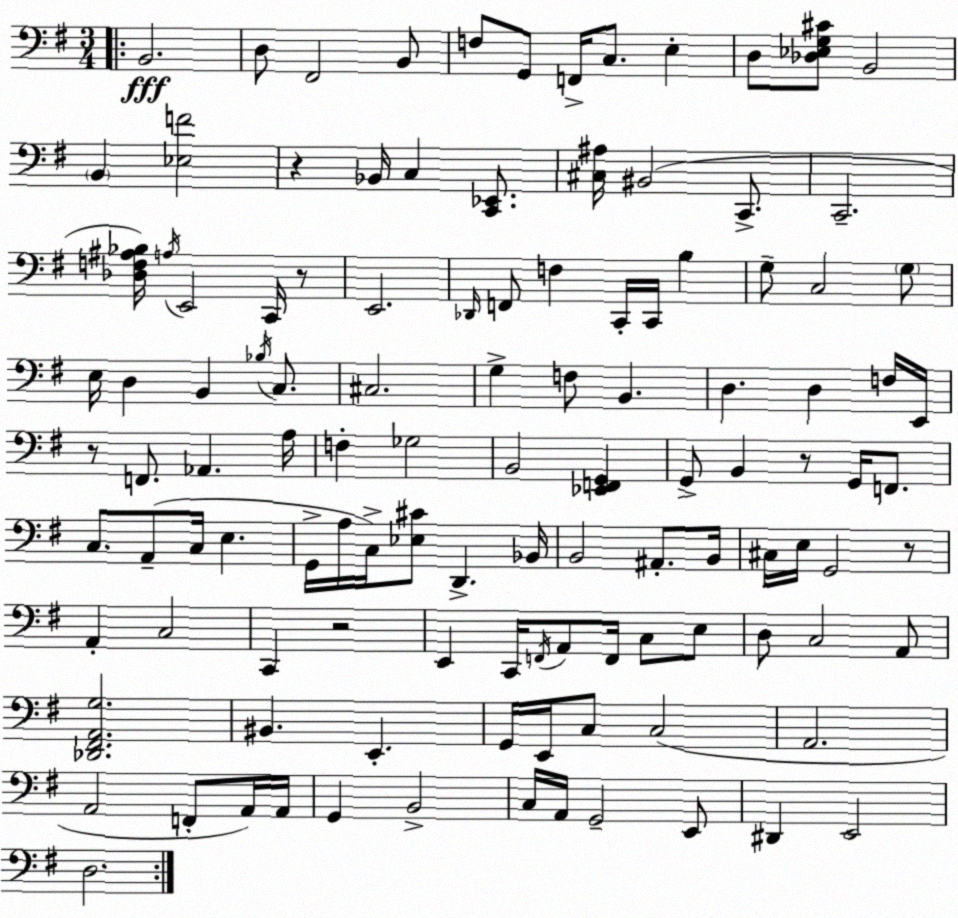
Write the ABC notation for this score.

X:1
T:
M:3/4
L:1/8
K:G clef=bass
|: !fff!B,,6 | D, F,,4 B,, | =F, G,, !accent!=F,,/2 C,3/2 .E,2 | D, [_D,_E,G,^C] B,,4 |
B,,2 [_E,=F]4 | z2 _B,,/2 C,2 [C,,_E,,]3/2 | [^C,^A,]/2 (^B,,4 !accent!=C,,3/2 | !tenuto!C,,6 |
[_D,=F,^A,_B,]/2) {/=A,/2} E,,4 C,,/2 z | E,,6 | {_D,,/2} =F,, =F,2 .C,,/2 C,,/2 B,2 | !tenuto!G, C,4 G, |
E,/2 D,2 B,,2 {/_B,/2} C,3/2 | ^C,6 | !accent!G,2 =F, B,,3 | D,3 D,2 =F,/2 E,,/2 |
z =F,,3/2 _A,,3 =A,/2 | .=F,2 _G,4 | B,,4 [_E,,=F,,G,,]2 | !accent!G,, B,,2 z G,,/2 =F,,3/2 |
C,3/2 (!tenuto!A,, C,/2 E,3 | !accent!G,,/2 A,/2 !accent!C,/2) [_E,^C] !accent!D,,3 _B,,/2 | B,,4 .^A,,3/2 B,,/2 | ^C,/2 E,/2 G,,4 z |
.A,,2 C,4 | C,,2 z4 | E,,2 C,,/2 {/=F,,/2} A,, =F,,/2 C, E, | D, C,4 A,, |
[_D,,F,,A,,G,]6 | ^B,,3 .E,,3 | G,,/2 E,,/2 C, (C,4 | A,,6 |
A,,4 .=F,, A,,/2) A,,/2 | G,,2 !accent!B,,4 | C,/2 A,,/2 !tenuto!G,,4 E,, | ^D,,2 E,,4 |
D,6 :|